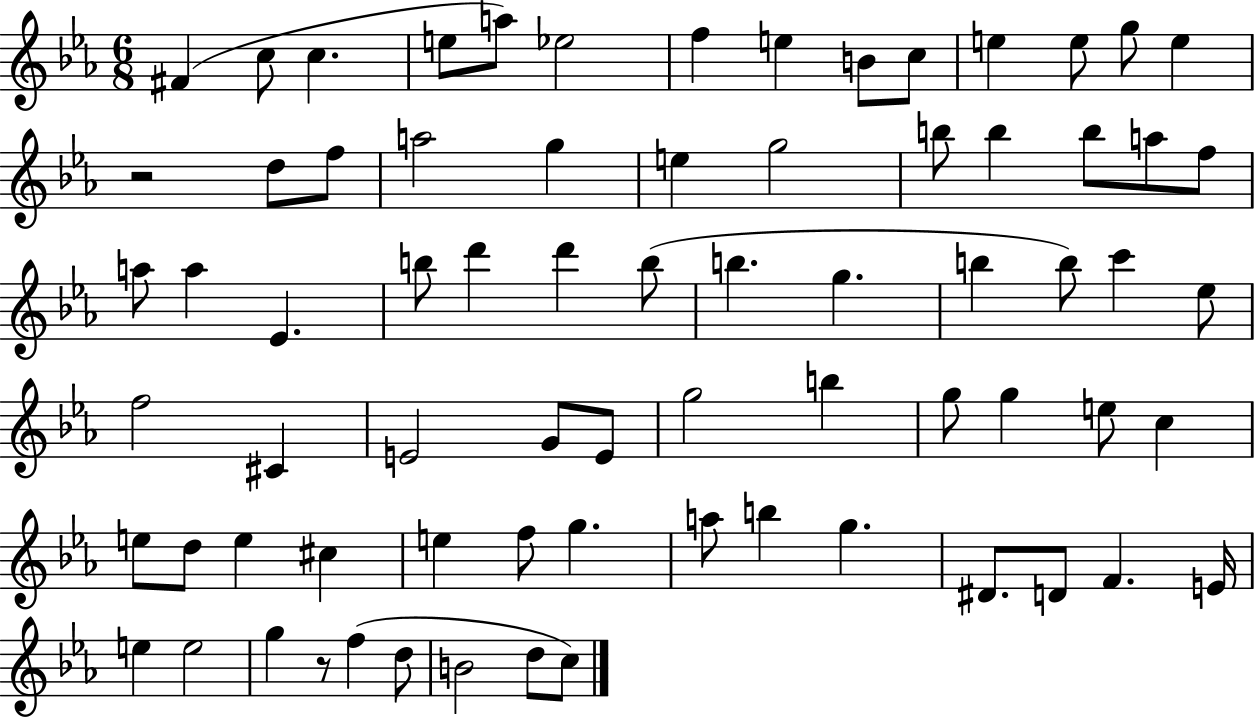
F#4/q C5/e C5/q. E5/e A5/e Eb5/h F5/q E5/q B4/e C5/e E5/q E5/e G5/e E5/q R/h D5/e F5/e A5/h G5/q E5/q G5/h B5/e B5/q B5/e A5/e F5/e A5/e A5/q Eb4/q. B5/e D6/q D6/q B5/e B5/q. G5/q. B5/q B5/e C6/q Eb5/e F5/h C#4/q E4/h G4/e E4/e G5/h B5/q G5/e G5/q E5/e C5/q E5/e D5/e E5/q C#5/q E5/q F5/e G5/q. A5/e B5/q G5/q. D#4/e. D4/e F4/q. E4/s E5/q E5/h G5/q R/e F5/q D5/e B4/h D5/e C5/e